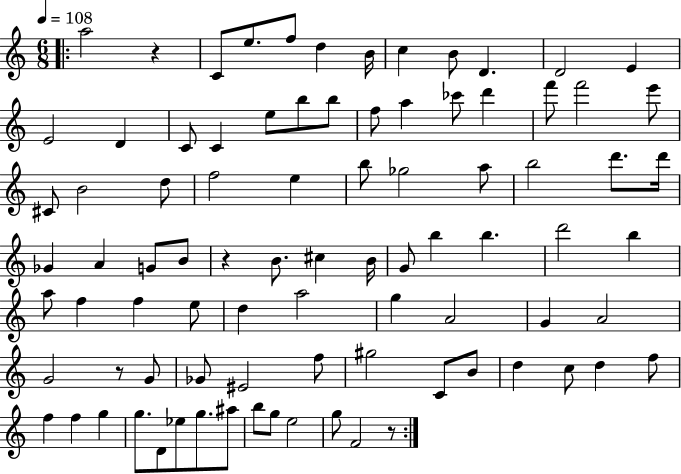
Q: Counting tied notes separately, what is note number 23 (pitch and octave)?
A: F6